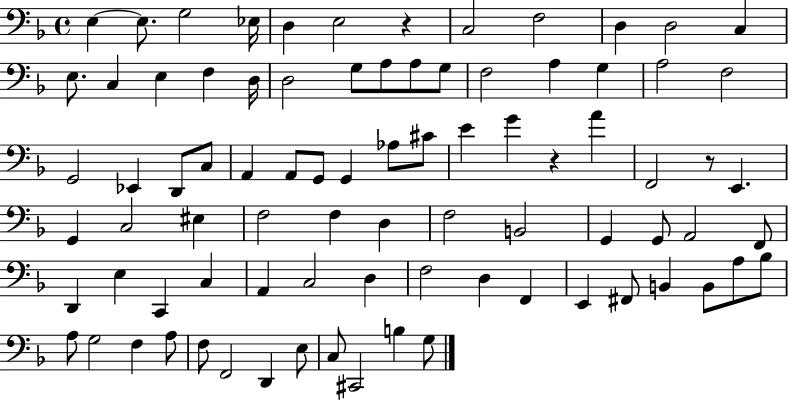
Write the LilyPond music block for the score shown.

{
  \clef bass
  \time 4/4
  \defaultTimeSignature
  \key f \major
  e4~ e8. g2 ees16 | d4 e2 r4 | c2 f2 | d4 d2 c4 | \break e8. c4 e4 f4 d16 | d2 g8 a8 a8 g8 | f2 a4 g4 | a2 f2 | \break g,2 ees,4 d,8 c8 | a,4 a,8 g,8 g,4 aes8 cis'8 | e'4 g'4 r4 a'4 | f,2 r8 e,4. | \break g,4 c2 eis4 | f2 f4 d4 | f2 b,2 | g,4 g,8 a,2 f,8 | \break d,4 e4 c,4 c4 | a,4 c2 d4 | f2 d4 f,4 | e,4 fis,8 b,4 b,8 a8 bes8 | \break a8 g2 f4 a8 | f8 f,2 d,4 e8 | c8 cis,2 b4 g8 | \bar "|."
}